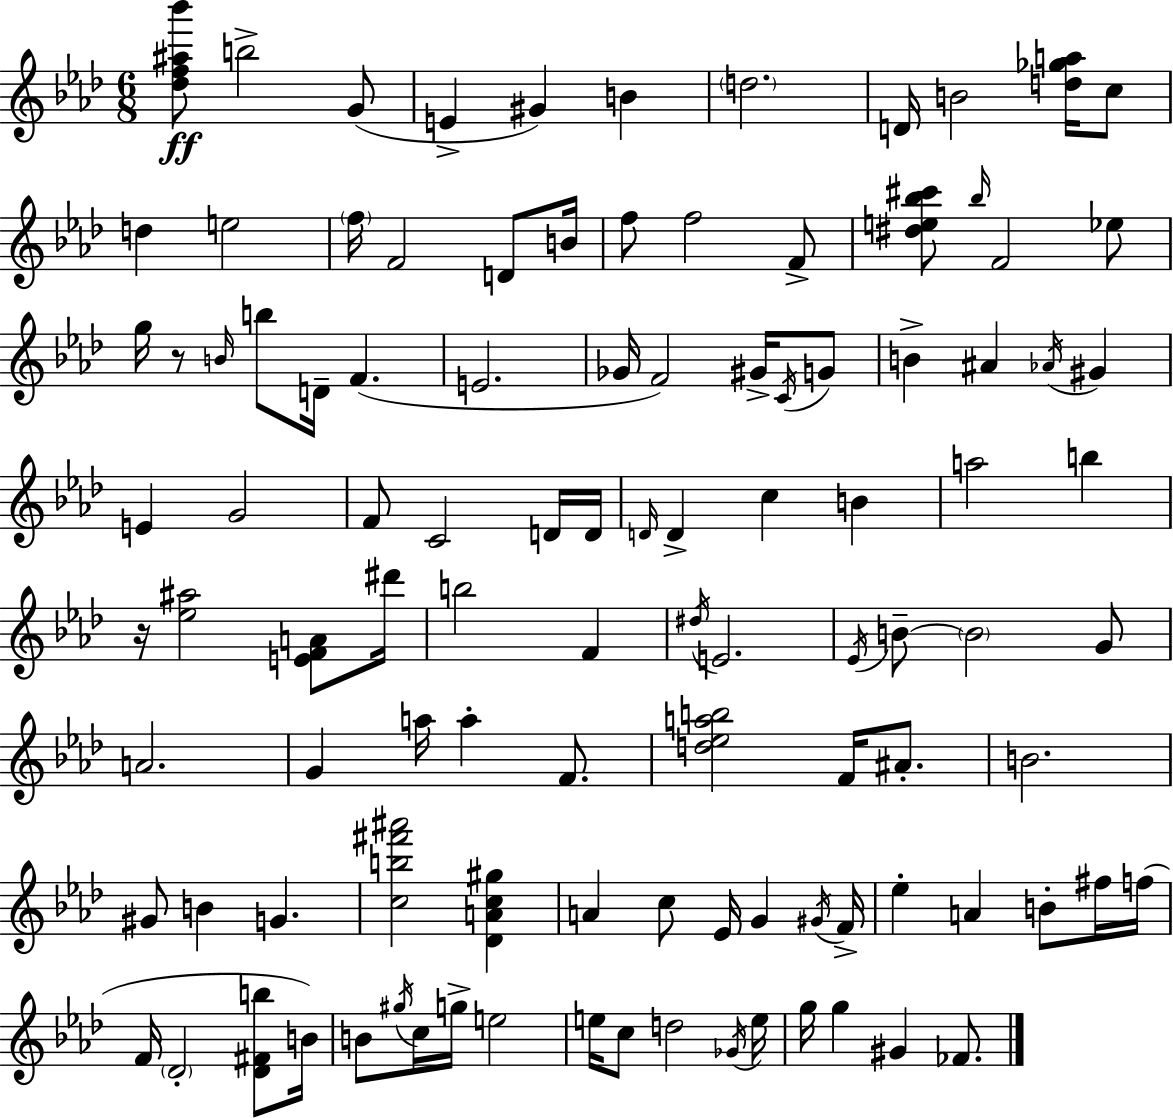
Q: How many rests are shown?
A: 2